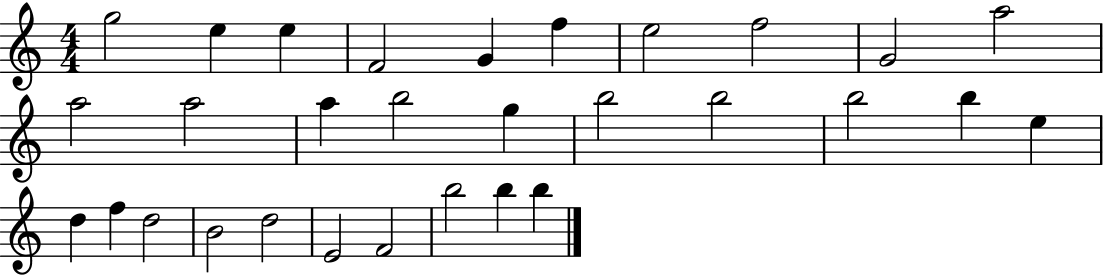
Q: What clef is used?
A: treble